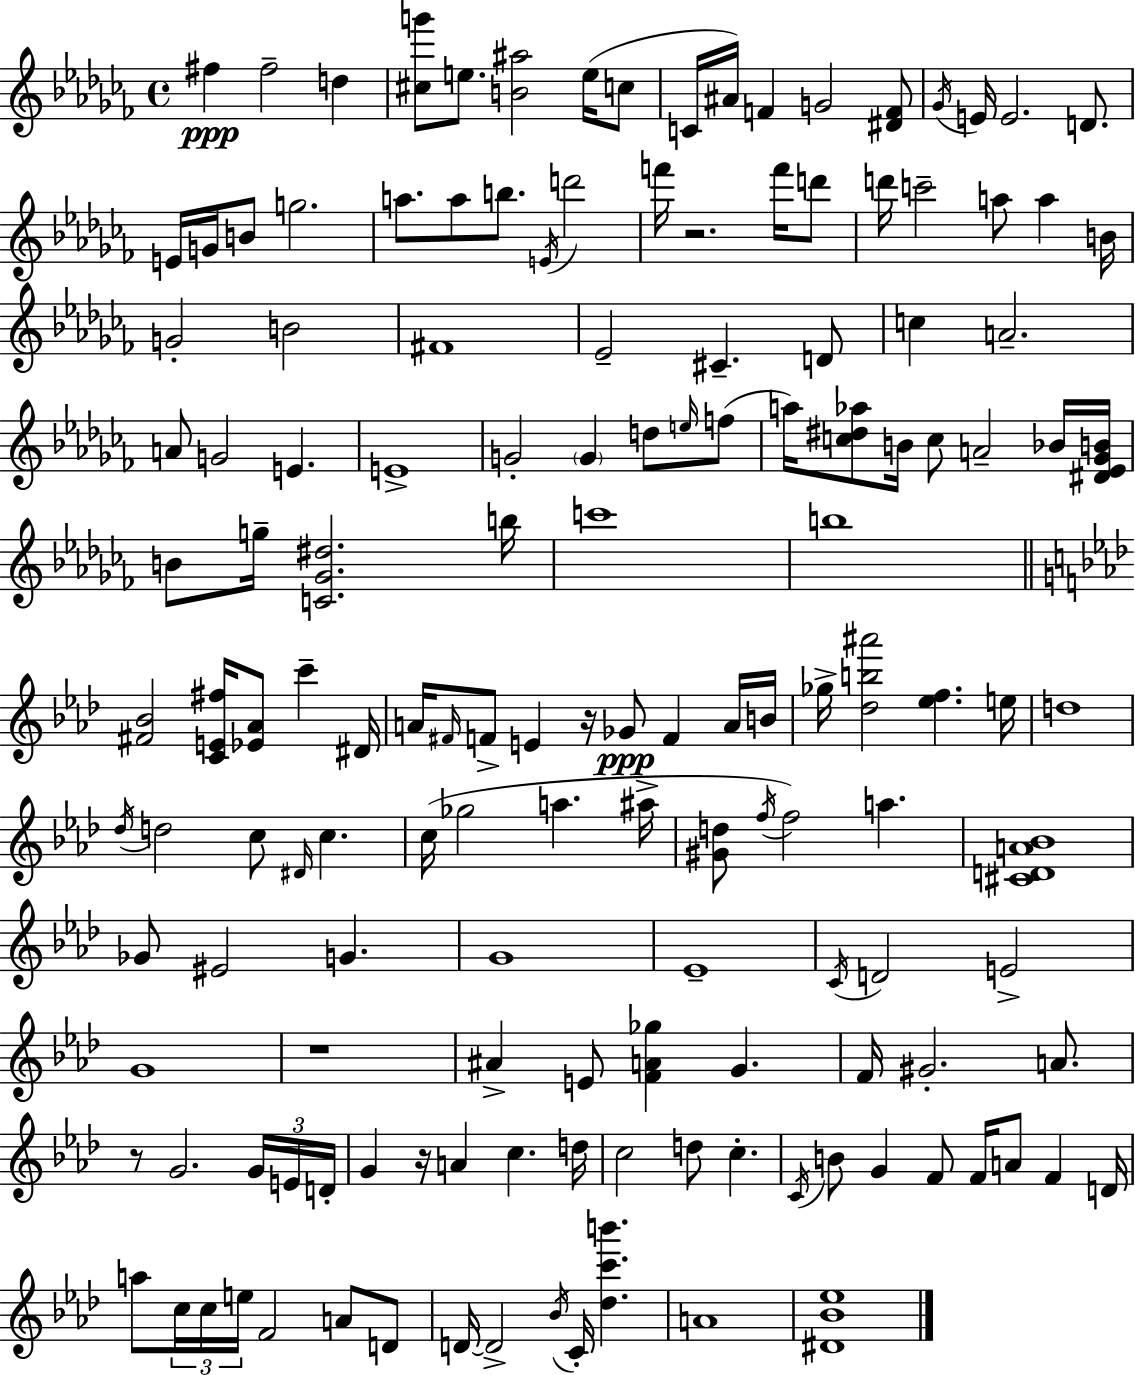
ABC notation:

X:1
T:
M:C
L:1/8
K:Abm
!ppp!^f2 !tenuto!^f4 =d2 | [^c=g'] =e3/2 [=B^a]4 (=e/2 =c | =C/2 ^A/2) =F2 =G4 [^D=F] | {/G/2} =E/2 =E6 =D3/2 |
=E/2 =G/2 =B =g6 | =a3/2 =a =b3/2 {/=E/2} =d'4 | =f'/2 z6 =f'/2 =d' | =d'/2 !tenuto!=c'4 =a =a2 =B/2 |
.=G4 =B4 | ^F8 | !tenuto!E4 !tenuto!^C3 =D | =c2 !tenuto!=A6 |
=A =G4 =E3 | !accent!=E8 | .=G4 =G2 =d {=e/2} (=f | =a/2) [=c^d_a] =B/2 =c !tenuto!=A4 _B/2 [^DEG=B]/2 |
=B !tenuto!=g/2 [=C_G^d]6 =b/2 | =c'8 | =b8 ||
K:Ab
[^FB]4 [C=E^f]/2 [_EA] !tenuto!c'2 ^D/2 | =A/2 {^F/2} !accent!=F =E2 z/2 !ppp!_G =F2 =A/2 =B/2 | !accent!_g/2 [d=b^a']4 [ef]3 =e/2 | =d8 |
{/d/2} =d4 c {^D/2} c3 | (c/2 _g4 =a3 !accent!^a/2 | [^G=d] {/f/2} f4) =a3 | [^C=D=AB]8 |
_G ^E4 =G3 | G8 | !tenuto!E8 | {/C/2} =D4 !accent!=E4 |
G8 | z8 | !accent!^A2 =E [F=A_g]2 =G3 | F/2 .^G6 =A3/2 |
z G6 (3G/2 =E/2 .=D/2 | G2 z/2 =A2 c3 =d/2 | c4 =d .c3 | {/C/2} =B G2 F F/2 =A F2 =D/2 |
=a (3c/2 c/2 =e/2 F4 =A =D | =D/2- !accent!=D4 {/B/2} .C/2 [_dc'=b']3 | =A8 | [^DBe]8 |]